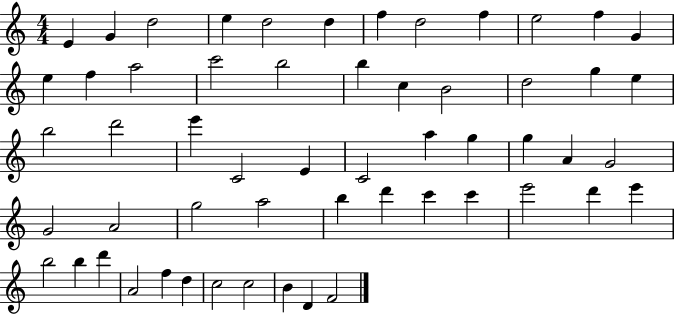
E4/q G4/q D5/h E5/q D5/h D5/q F5/q D5/h F5/q E5/h F5/q G4/q E5/q F5/q A5/h C6/h B5/h B5/q C5/q B4/h D5/h G5/q E5/q B5/h D6/h E6/q C4/h E4/q C4/h A5/q G5/q G5/q A4/q G4/h G4/h A4/h G5/h A5/h B5/q D6/q C6/q C6/q E6/h D6/q E6/q B5/h B5/q D6/q A4/h F5/q D5/q C5/h C5/h B4/q D4/q F4/h